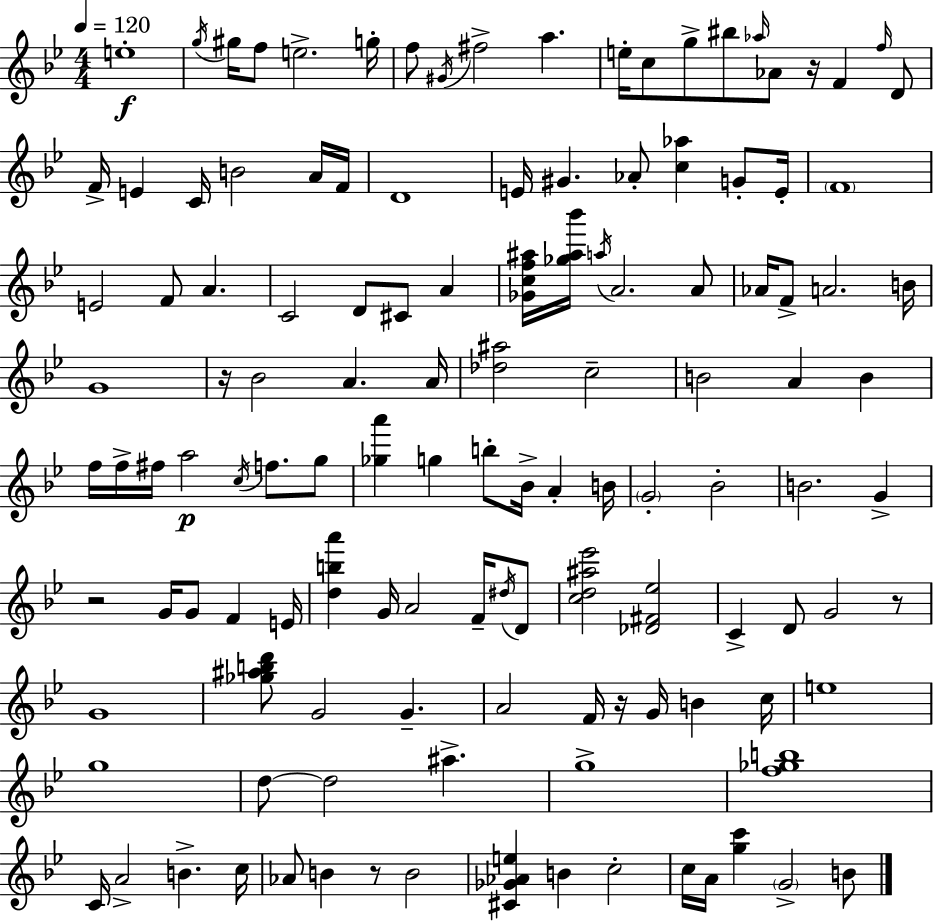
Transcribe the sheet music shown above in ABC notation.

X:1
T:
M:4/4
L:1/8
Q:1/4=120
K:Bb
!f!.=e8 | {/g/2} ^g/2 f !accent!=e6 .=g/2 | f {/^G/2} !accent!^f4 a3 | .=e/2 c !accent!g ^b {_a/2} _A z/2 F2 {f/2} D |
!accent!F/2 =E2 C/2 =B4 A/2 F/2 | D8 | =E/2 ^G3 ._A [c_a]2 .=G .=E/2 | F8 |
=E4 F A3 | C4 D ^C A2 | [_Gcf^a]/2 [_g^ab']/2 {/=a/2} =A6 =A | _A/2 !accent!F =A6 =B/2 |
G8 | z/2 B4 A3 A/2 | [_d^a]4 !tenuto!c4 | =B4 A2 =B2 |
f/2 !accent!f/2 ^f/2 !p!a4 {/c/2} =f3/2 g | [_ga']2 =g2 .=b !accent!_B/2 .A2 =B/2 | .G4 .B4 | =B6 !accent!G2 |
z4 G/2 G F2 =E/2 | [d=ba']2 G/2 A4 !tenuto!F/2 {/^d/2} =D | [cd^ae']4 [_D^Fe]4 | !accent!C2 D G4 z |
G8 | [_g^a=bd'] =G4 !tenuto!=G3 | A4 F/2 z/2 G/2 =B2 c/2 | =e8 |
g8 | d- d4 !accent!^a3 | !accent!g8 | [f_g=b]8 |
C/2 !accent!A4 !accent!=B3 c/2 | _A =B2 z =B4 | [^C_G_A=e]2 =B2 .=c4 | c/2 A/2 [gc']2 !accent!G4 =B |]